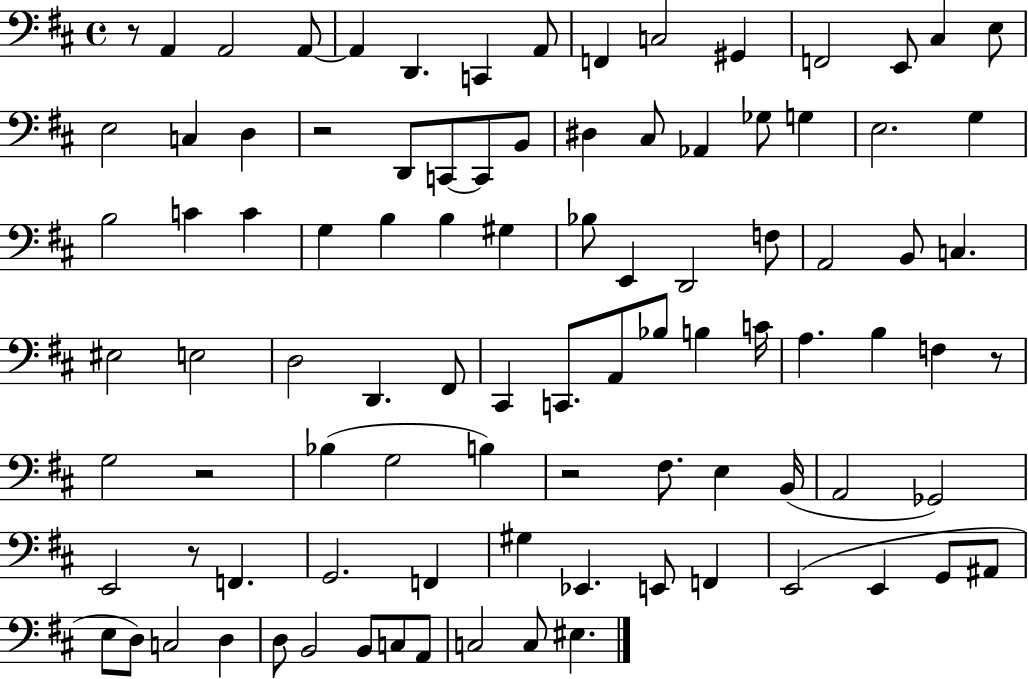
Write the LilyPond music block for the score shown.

{
  \clef bass
  \time 4/4
  \defaultTimeSignature
  \key d \major
  r8 a,4 a,2 a,8~ | a,4 d,4. c,4 a,8 | f,4 c2 gis,4 | f,2 e,8 cis4 e8 | \break e2 c4 d4 | r2 d,8 c,8~ c,8 b,8 | dis4 cis8 aes,4 ges8 g4 | e2. g4 | \break b2 c'4 c'4 | g4 b4 b4 gis4 | bes8 e,4 d,2 f8 | a,2 b,8 c4. | \break eis2 e2 | d2 d,4. fis,8 | cis,4 c,8. a,8 bes8 b4 c'16 | a4. b4 f4 r8 | \break g2 r2 | bes4( g2 b4) | r2 fis8. e4 b,16( | a,2 ges,2) | \break e,2 r8 f,4. | g,2. f,4 | gis4 ees,4. e,8 f,4 | e,2( e,4 g,8 ais,8 | \break e8 d8) c2 d4 | d8 b,2 b,8 c8 a,8 | c2 c8 eis4. | \bar "|."
}